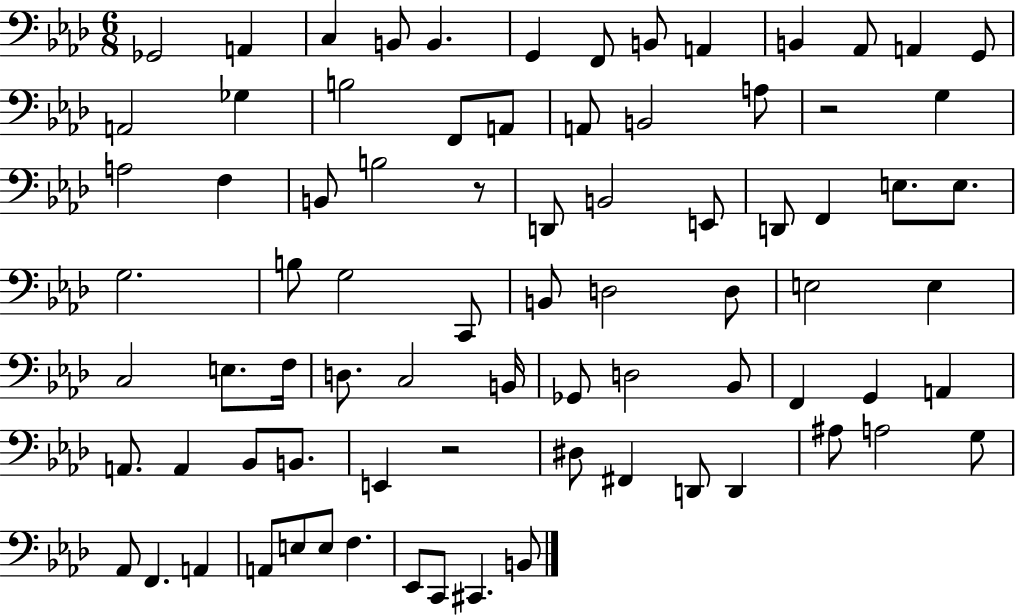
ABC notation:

X:1
T:
M:6/8
L:1/8
K:Ab clef=bass
_G,,4 =A,,2 | C,2 =B,, =B,,3 | G,,2 F,, =B,, =A,,2 | =B,,2 A,, =A,,2 G,, |
=A,,4 _G,2 | =B,4 F,, =A,, | =A,, =B,,4 =A, | z4 G,2 |
=A,4 F,2 | =B,, =B,4 z | =D,, =B,,4 =E,, | =D,, F,,2 =E,3/2 =E,3/2 |
G,6 | =B, G,4 C,, | =B,, =D,4 =D, | =E,4 =E,2 |
C,4 =E,3/2 F,/2 | =D,3/2 C,4 =B,,/2 | _G,, =D,4 B,, | F,,2 G,,2 =A,,2 |
=A,,3/2 =A,,2 B,, =B,,3/2 | =E,,2 z4 | ^D, ^F,,2 =D,, =D,,2 | ^A, =A,4 G, |
A,, F,,3 =A,,2 | =A,, =E, =E, F,3 | E,, C,, ^C,,3 =B,, |]